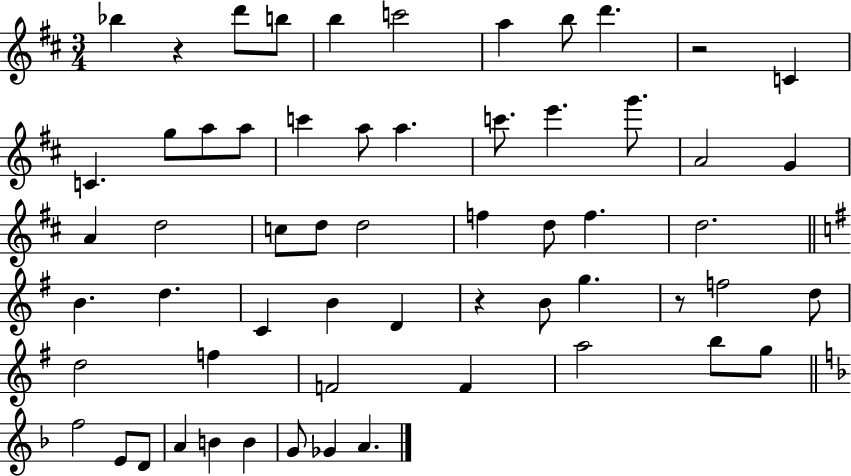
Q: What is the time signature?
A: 3/4